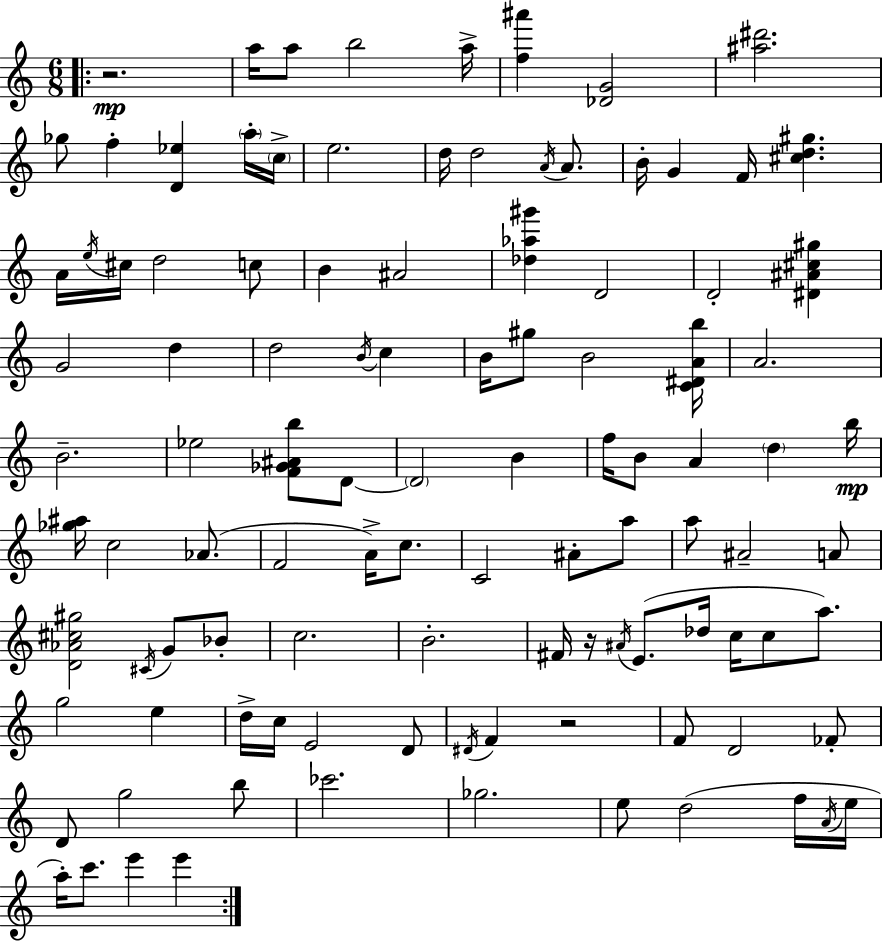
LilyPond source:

{
  \clef treble
  \numericTimeSignature
  \time 6/8
  \key c \major
  \repeat volta 2 { \bar ".|:" r2.\mp | a''16 a''8 b''2 a''16-> | <f'' ais'''>4 <des' g'>2 | <ais'' dis'''>2. | \break ges''8 f''4-. <d' ees''>4 \parenthesize a''16-. \parenthesize c''16-> | e''2. | d''16 d''2 \acciaccatura { a'16 } a'8. | b'16-. g'4 f'16 <cis'' d'' gis''>4. | \break a'16 \acciaccatura { e''16 } cis''16 d''2 c''8 | b'4 ais'2 | <des'' aes'' gis'''>4 d'2 | d'2-. <dis' ais' cis'' gis''>4 | \break g'2 d''4 | d''2 \acciaccatura { b'16 } c''4 | b'16 gis''8 b'2 <c' dis' a' b''>16 | a'2. | \break b'2.-- | ees''2 <f' ges' ais' b''>8 d'8~ | \parenthesize d'2 b'4 | f''16 b'8 a'4 \parenthesize d''4 b''16\mp | \break <ges'' ais''>16 c''2 aes'8.( | f'2 a'16->) c''8. | c'2 ais'8-. a''8 | a''8 ais'2-- a'8 | \break <d' aes' cis'' gis''>2 \acciaccatura { cis'16 } g'8 bes'8-. | c''2. | b'2.-. | fis'16 r16 \acciaccatura { ais'16 }( e'8. des''16 c''16 c''8 a''8.) | \break g''2 e''4 | d''16-> c''16 e'2 d'8 | \acciaccatura { dis'16 } f'4 r2 | f'8 d'2 fes'8-. | \break d'8 g''2 b''8 | ces'''2. | ges''2. | e''8 d''2( f''16 \acciaccatura { a'16 } e''16 | \break a''16-.) c'''8. e'''4 e'''4 | }
}